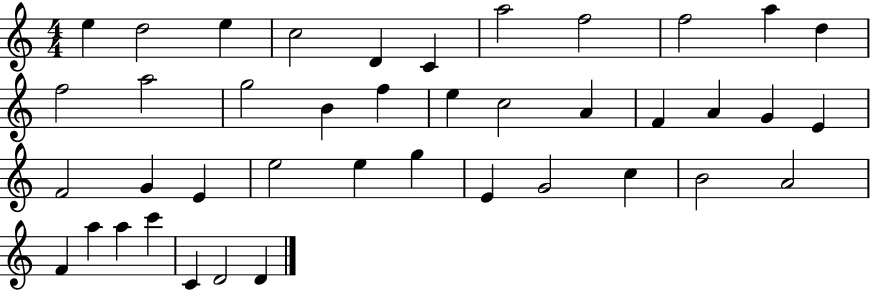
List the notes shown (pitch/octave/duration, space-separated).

E5/q D5/h E5/q C5/h D4/q C4/q A5/h F5/h F5/h A5/q D5/q F5/h A5/h G5/h B4/q F5/q E5/q C5/h A4/q F4/q A4/q G4/q E4/q F4/h G4/q E4/q E5/h E5/q G5/q E4/q G4/h C5/q B4/h A4/h F4/q A5/q A5/q C6/q C4/q D4/h D4/q